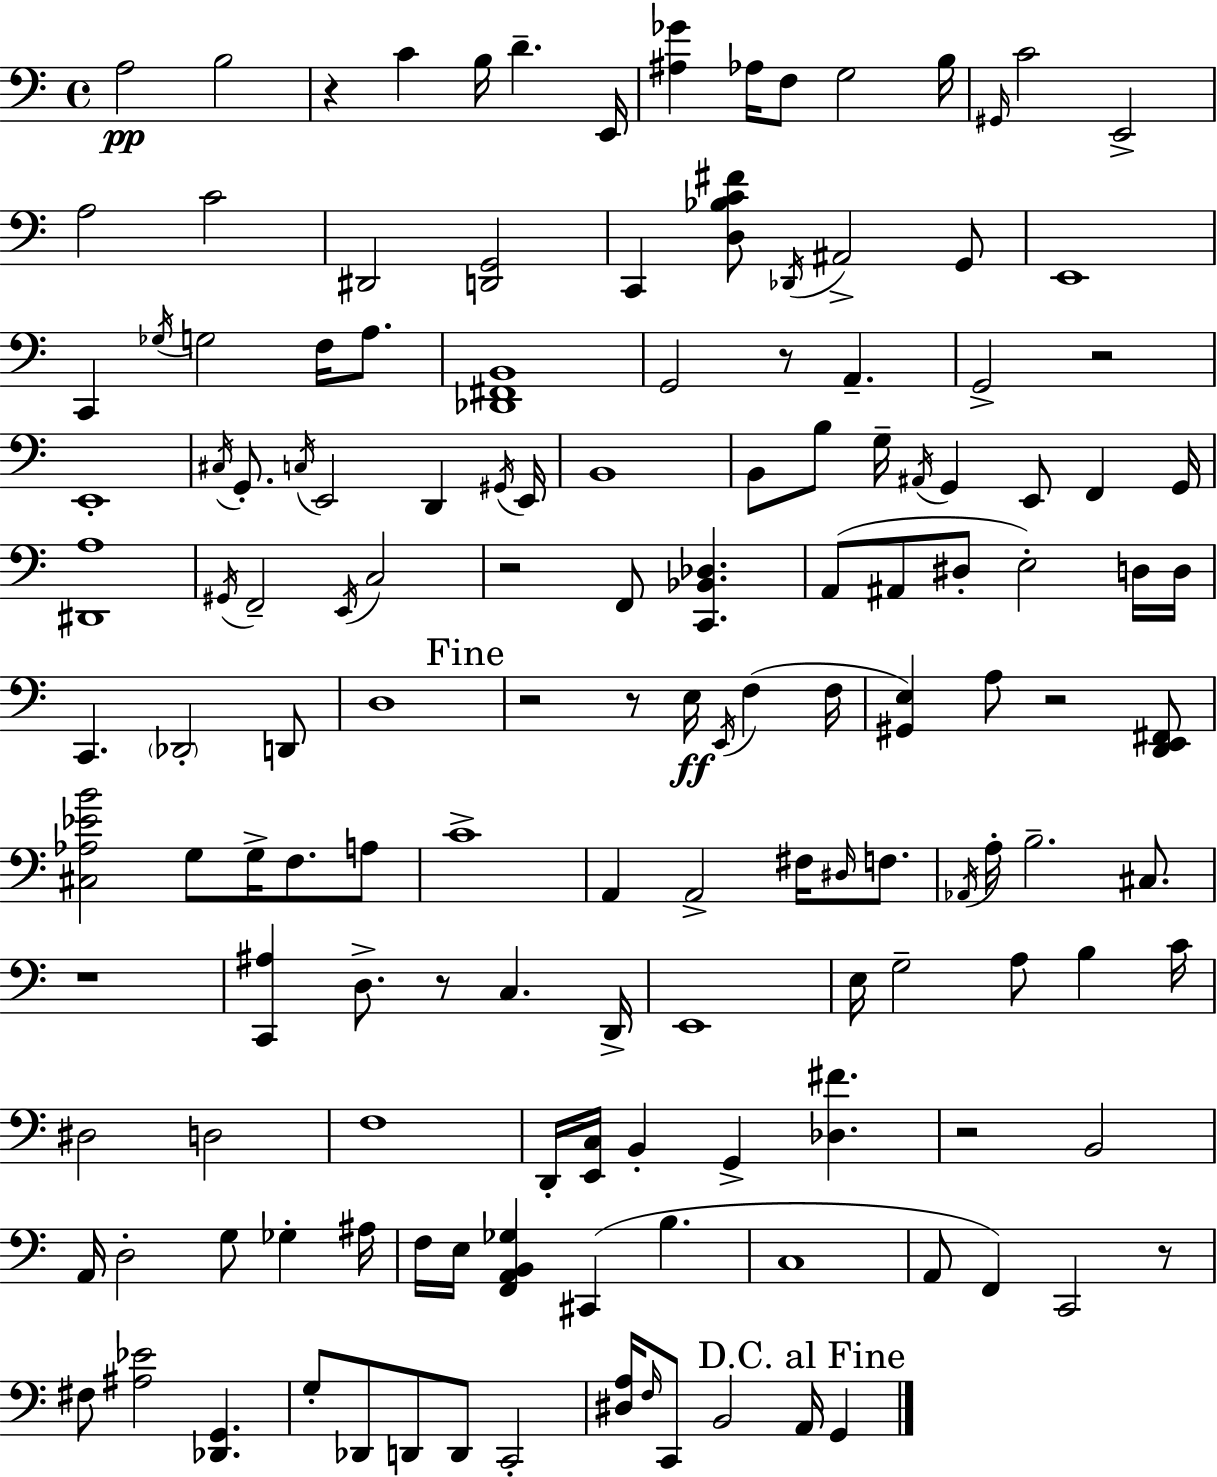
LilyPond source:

{
  \clef bass
  \time 4/4
  \defaultTimeSignature
  \key c \major
  a2\pp b2 | r4 c'4 b16 d'4.-- e,16 | <ais ges'>4 aes16 f8 g2 b16 | \grace { gis,16 } c'2 e,2-> | \break a2 c'2 | dis,2 <d, g,>2 | c,4 <d bes c' fis'>8 \acciaccatura { des,16 } ais,2-> g,8 | e,1 | \break c,4 \acciaccatura { ges16 } g2 f16 a8. | <des, fis, b,>1 | g,2 r8 a,4.-- | g,2-> r2 | \break e,1-. | \acciaccatura { cis16 } g,8.-. \acciaccatura { c16 } e,2 d,4 \acciaccatura { gis,16 } e,16 | b,1 | b,8 b8 g16-- \acciaccatura { ais,16 } g,4 e,8 f,4 g,16 | \break <dis, a>1 | \acciaccatura { gis,16 } f,2-- \acciaccatura { e,16 } c2 | r2 f,8 <c, bes, des>4. | a,8( ais,8 dis8-. e2-.) d16 d16 | \break c,4. \parenthesize des,2-. d,8 | d1 | \once \override Score.RehearsalMark.break-visibility = #begin-of-line-invisible \once \override Score.RehearsalMark.self-alignment-X = #RIGHT \mark "Fine" r2 r8 e16\ff \acciaccatura { e,16 } f4( f16 | <gis, e>4) a8 r2 <d, e, fis,>8 | \break <cis aes ees' b'>2 g8 g16-> f8. a8 | c'1-> | a,4 a,2-> fis16 \grace { dis16 } f8. | \acciaccatura { aes,16 } a16-. b2.-- cis8. | \break r1 | <c, ais>4 d8.-> r8 c4. d,16-> | e,1 | e16 g2-- a8 b4 c'16 | \break dis2 d2 | f1 | d,16-. <e, c>16 b,4-. g,4-> <des fis'>4. | r2 b,2 | \break a,16 d2-. g8 ges4-. ais16 | f16 e16 <f, a, b, ges>4 cis,4( b4. | c1 | a,8 f,4) c,2 r8 | \break fis8 <ais ees'>2 <des, g,>4. | g8-. des,8 d,8 d,8 c,2-. | <dis a>16 \grace { f16 } c,8 b,2 a,16 g,4 | \once \override Score.RehearsalMark.break-visibility = #begin-of-line-invisible \once \override Score.RehearsalMark.self-alignment-X = #RIGHT \mark "D.C. al Fine" \bar "|."
}